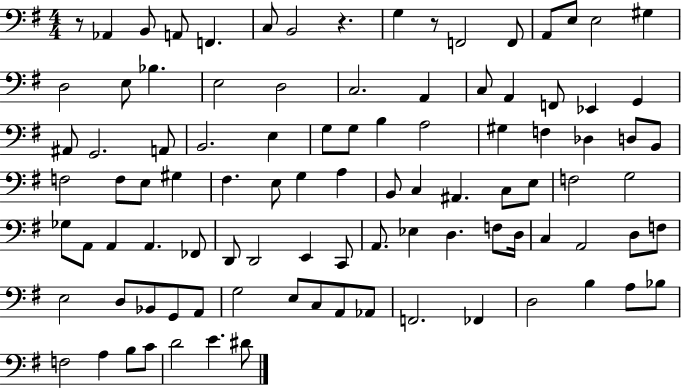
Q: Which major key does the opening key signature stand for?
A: G major